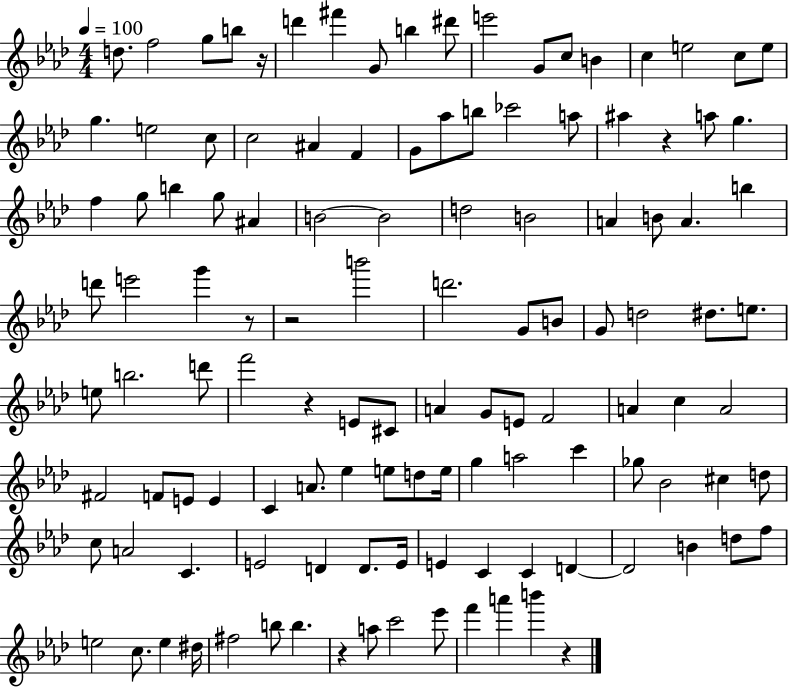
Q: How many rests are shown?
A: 7